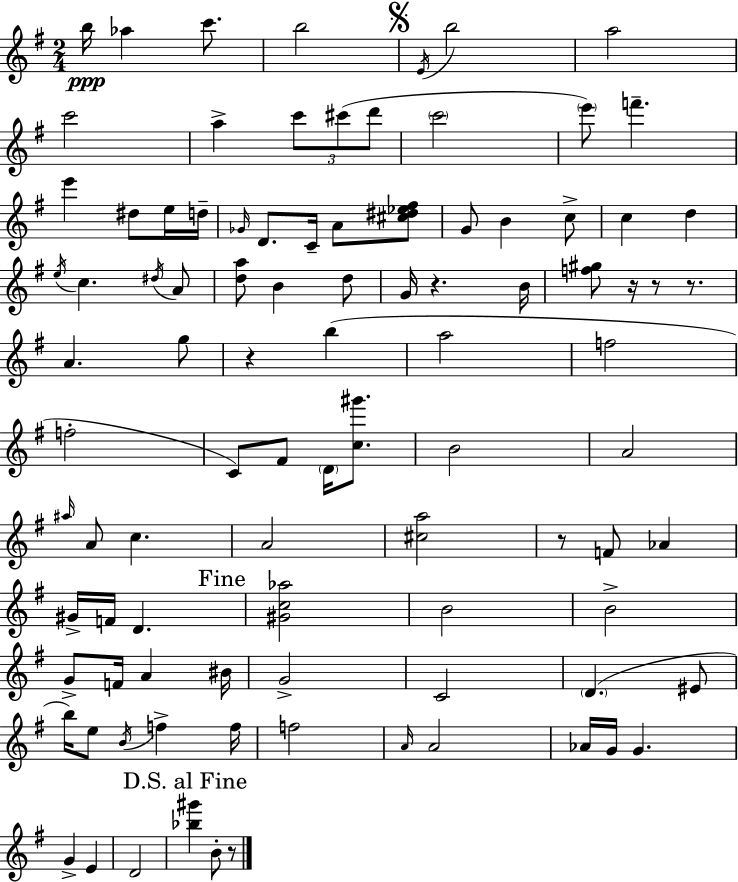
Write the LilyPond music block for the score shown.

{
  \clef treble
  \numericTimeSignature
  \time 2/4
  \key e \minor
  b''16\ppp aes''4 c'''8. | b''2 | \mark \markup { \musicglyph "scripts.segno" } \acciaccatura { e'16 } b''2 | a''2 | \break c'''2 | a''4-> \tuplet 3/2 { c'''8 cis'''8( d'''8 } | \parenthesize c'''2 | \parenthesize e'''8) f'''4.-- | \break e'''4 dis''8 e''16 d''16-- | \grace { ges'16 } d'8. c'16-- a'8 <cis'' dis'' ees'' fis''>8 | g'8 b'4 c''8-> | c''4 d''4 | \break \acciaccatura { e''16 } c''4. \acciaccatura { dis''16 } a'8 | <d'' a''>8 b'4 d''8 | g'16 r4. b'16 | <f'' gis''>8 r16 r8 r8. | \break a'4. g''8 | r4 b''4( | a''2 | f''2 | \break f''2-. | c'8) fis'8 \parenthesize d'16 <c'' gis'''>8. | b'2 | a'2 | \break \grace { ais''16 } a'8 c''4. | a'2 | <cis'' a''>2 | r8 f'8 aes'4 | \break gis'16-> f'16 d'4. | \once \override Score.RehearsalMark.break-visibility = #begin-of-line-invisible \once \override Score.RehearsalMark.self-alignment-X = #RIGHT \mark "Fine" <gis' c'' aes''>2 | b'2 | b'2-> | \break g'8-> f'16 a'4 bis'16 | g'2-> | c'2 | \parenthesize d'4.( eis'8 | \break b''16) e''8 \acciaccatura { b'16 } f''4-> f''16 | f''2 | \grace { a'16 } a'2 | aes'16 g'16 g'4. | \break g'4-> e'4 | d'2 | <bes'' gis'''>4 b'8-. r8 | \once \override Score.RehearsalMark.break-visibility = #begin-of-line-invisible \once \override Score.RehearsalMark.self-alignment-X = #RIGHT \mark "D.S. al Fine" \bar "|."
}